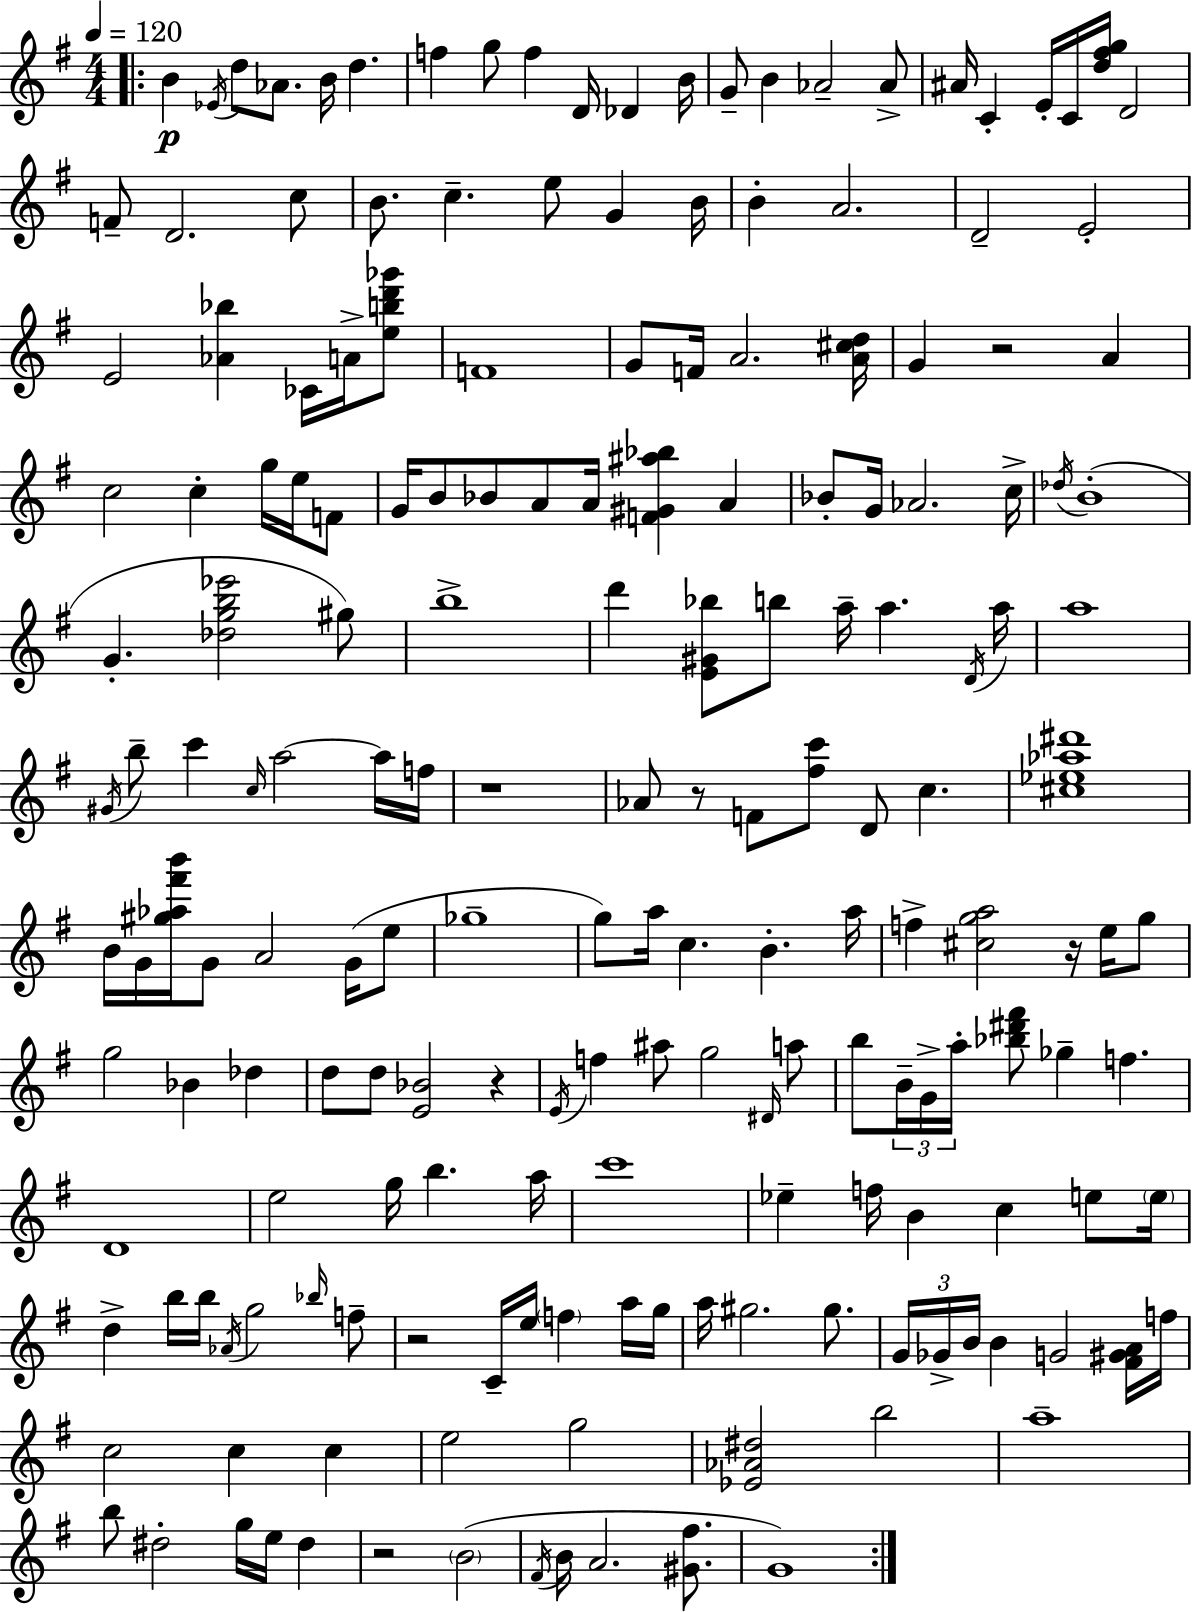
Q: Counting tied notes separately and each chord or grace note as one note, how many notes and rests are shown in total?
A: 185